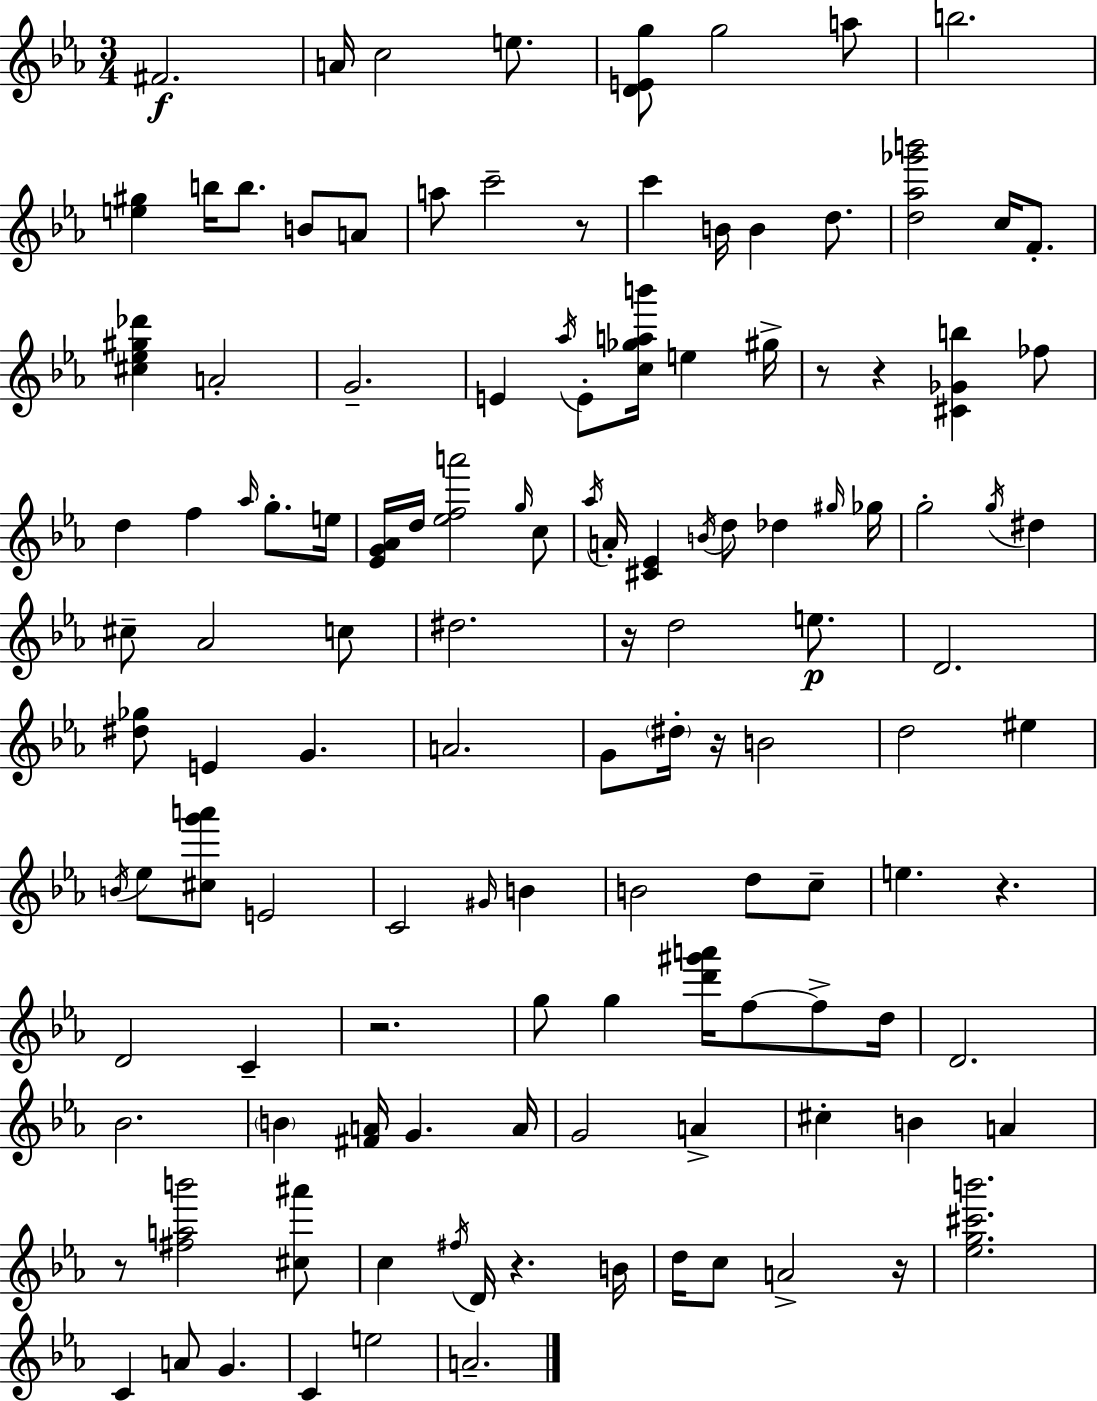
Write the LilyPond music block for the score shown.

{
  \clef treble
  \numericTimeSignature
  \time 3/4
  \key ees \major
  fis'2.\f | a'16 c''2 e''8. | <d' e' g''>8 g''2 a''8 | b''2. | \break <e'' gis''>4 b''16 b''8. b'8 a'8 | a''8 c'''2-- r8 | c'''4 b'16 b'4 d''8. | <d'' aes'' ges''' b'''>2 c''16 f'8.-. | \break <cis'' ees'' gis'' des'''>4 a'2-. | g'2.-- | e'4 \acciaccatura { aes''16 } e'8-. <c'' ges'' a'' b'''>16 e''4 gis''16-> | r8 r4 <cis' ges' b''>4 fes''8 | \break d''4 f''4 \grace { aes''16 } g''8.-. e''16 | <ees' g' aes'>16 d''16 <ees'' f'' a'''>2 \grace { g''16 } c''8 | \acciaccatura { aes''16 } a'16-. <cis' ees'>4 \acciaccatura { b'16 } d''8 des''4 \grace { gis''16 } ges''16 | g''2-. \acciaccatura { g''16 } dis''4 | \break cis''8-- aes'2 c''8 | dis''2. | r16 d''2 e''8.\p | d'2. | \break <dis'' ges''>8 e'4 g'4. | a'2. | g'8 \parenthesize dis''16-. r16 b'2 | d''2 eis''4 | \break \acciaccatura { b'16 } ees''8 <cis'' g''' a'''>8 e'2 | c'2 \grace { gis'16 } b'4 | b'2 d''8 c''8-- | e''4. r4. | \break d'2 c'4-- | r2. | g''8 g''4 <d''' gis''' a'''>16 f''8~ f''8-> d''16 | d'2. | \break bes'2. | \parenthesize b'4 <fis' a'>16 g'4. a'16 | g'2 a'4-> | cis''4-. b'4 a'4 | \break r8 <fis'' a'' b'''>2 <cis'' ais'''>8 | c''4 \acciaccatura { fis''16 } d'16 r4. b'16 | d''16 c''8 a'2-> r16 | <ees'' g'' cis''' b'''>2. | \break c'4 a'8 g'4. | c'4 e''2 | a'2.-- | \bar "|."
}